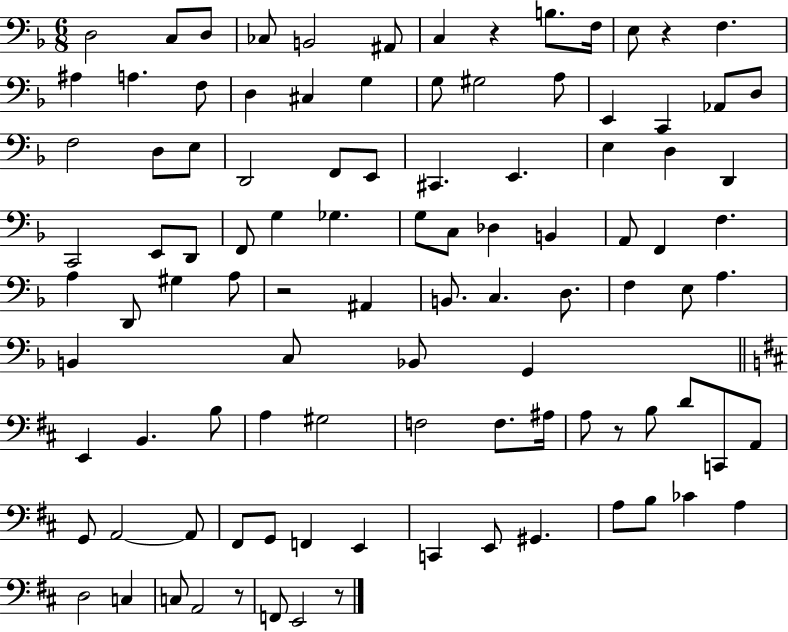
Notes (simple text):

D3/h C3/e D3/e Cb3/e B2/h A#2/e C3/q R/q B3/e. F3/s E3/e R/q F3/q. A#3/q A3/q. F3/e D3/q C#3/q G3/q G3/e G#3/h A3/e E2/q C2/q Ab2/e D3/e F3/h D3/e E3/e D2/h F2/e E2/e C#2/q. E2/q. E3/q D3/q D2/q C2/h E2/e D2/e F2/e G3/q Gb3/q. G3/e C3/e Db3/q B2/q A2/e F2/q F3/q. A3/q D2/e G#3/q A3/e R/h A#2/q B2/e. C3/q. D3/e. F3/q E3/e A3/q. B2/q C3/e Bb2/e G2/q E2/q B2/q. B3/e A3/q G#3/h F3/h F3/e. A#3/s A3/e R/e B3/e D4/e C2/e A2/e G2/e A2/h A2/e F#2/e G2/e F2/q E2/q C2/q E2/e G#2/q. A3/e B3/e Cb4/q A3/q D3/h C3/q C3/e A2/h R/e F2/e E2/h R/e